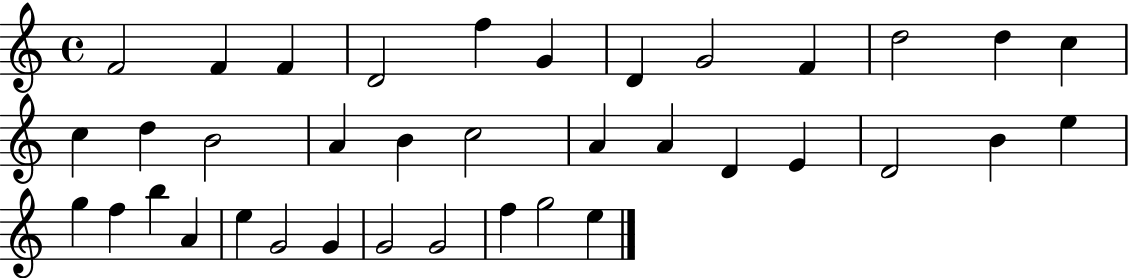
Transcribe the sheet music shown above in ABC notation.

X:1
T:
M:C
L:1/8
K:C
F4 F2 F2 | D4 f2 G2 | D2 G4 F2 | d4 d2 c2 |
c2 d2 B4 | A2 B2 c4 | A2 A2 D2 E2 | D4 B2 e2 |
g2 f2 b2 A2 | e2 G4 G2 | G4 G4 | f2 g4 e2 |]